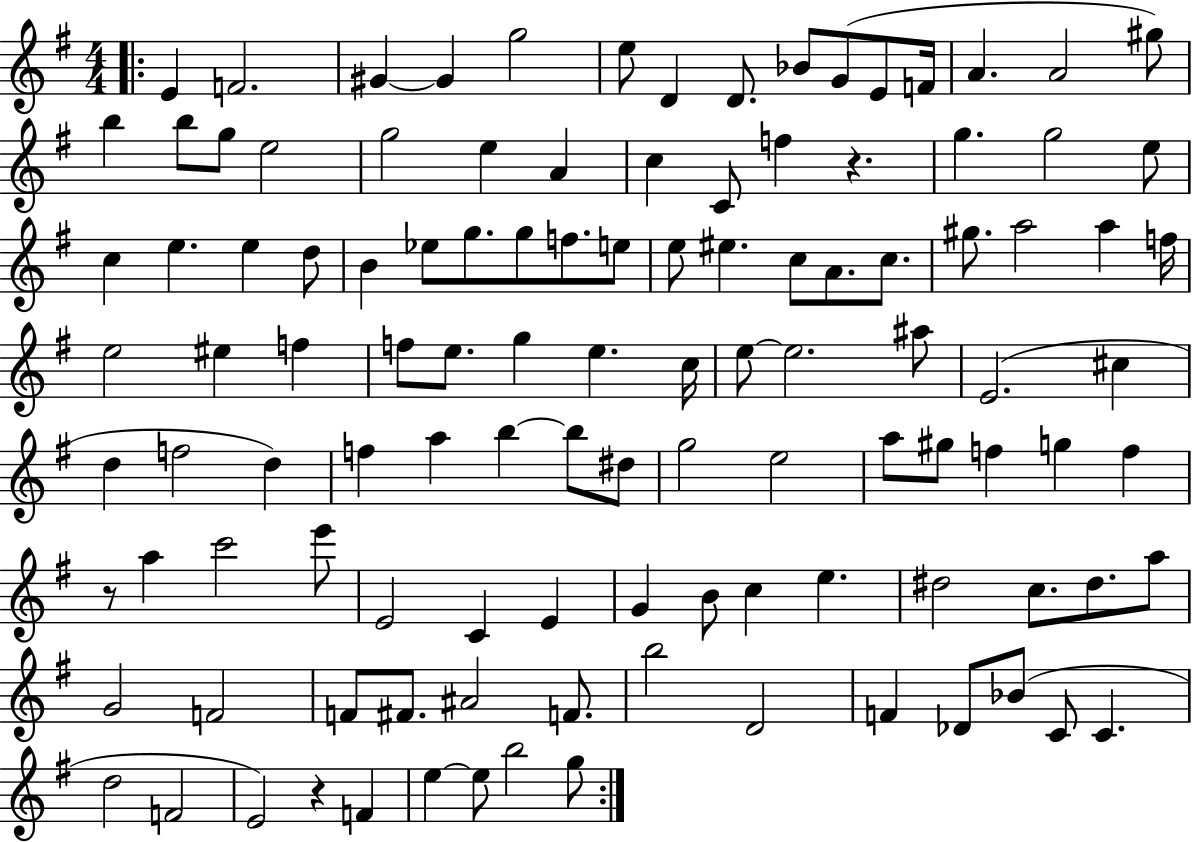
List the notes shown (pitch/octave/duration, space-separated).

E4/q F4/h. G#4/q G#4/q G5/h E5/e D4/q D4/e. Bb4/e G4/e E4/e F4/s A4/q. A4/h G#5/e B5/q B5/e G5/e E5/h G5/h E5/q A4/q C5/q C4/e F5/q R/q. G5/q. G5/h E5/e C5/q E5/q. E5/q D5/e B4/q Eb5/e G5/e. G5/e F5/e. E5/e E5/e E#5/q. C5/e A4/e. C5/e. G#5/e. A5/h A5/q F5/s E5/h E#5/q F5/q F5/e E5/e. G5/q E5/q. C5/s E5/e E5/h. A#5/e E4/h. C#5/q D5/q F5/h D5/q F5/q A5/q B5/q B5/e D#5/e G5/h E5/h A5/e G#5/e F5/q G5/q F5/q R/e A5/q C6/h E6/e E4/h C4/q E4/q G4/q B4/e C5/q E5/q. D#5/h C5/e. D#5/e. A5/e G4/h F4/h F4/e F#4/e. A#4/h F4/e. B5/h D4/h F4/q Db4/e Bb4/e C4/e C4/q. D5/h F4/h E4/h R/q F4/q E5/q E5/e B5/h G5/e